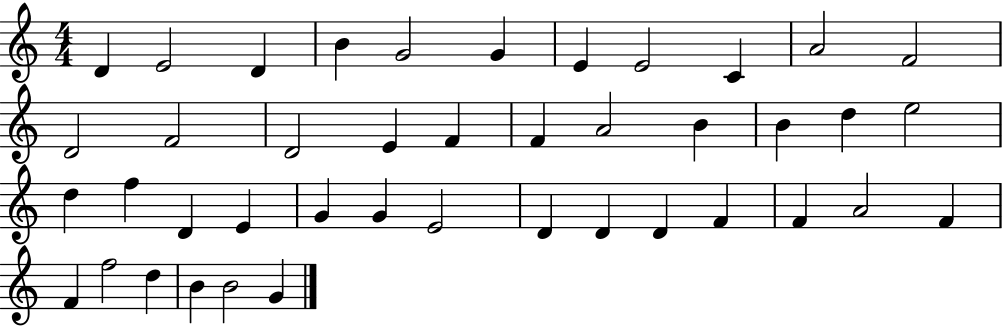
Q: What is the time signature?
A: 4/4